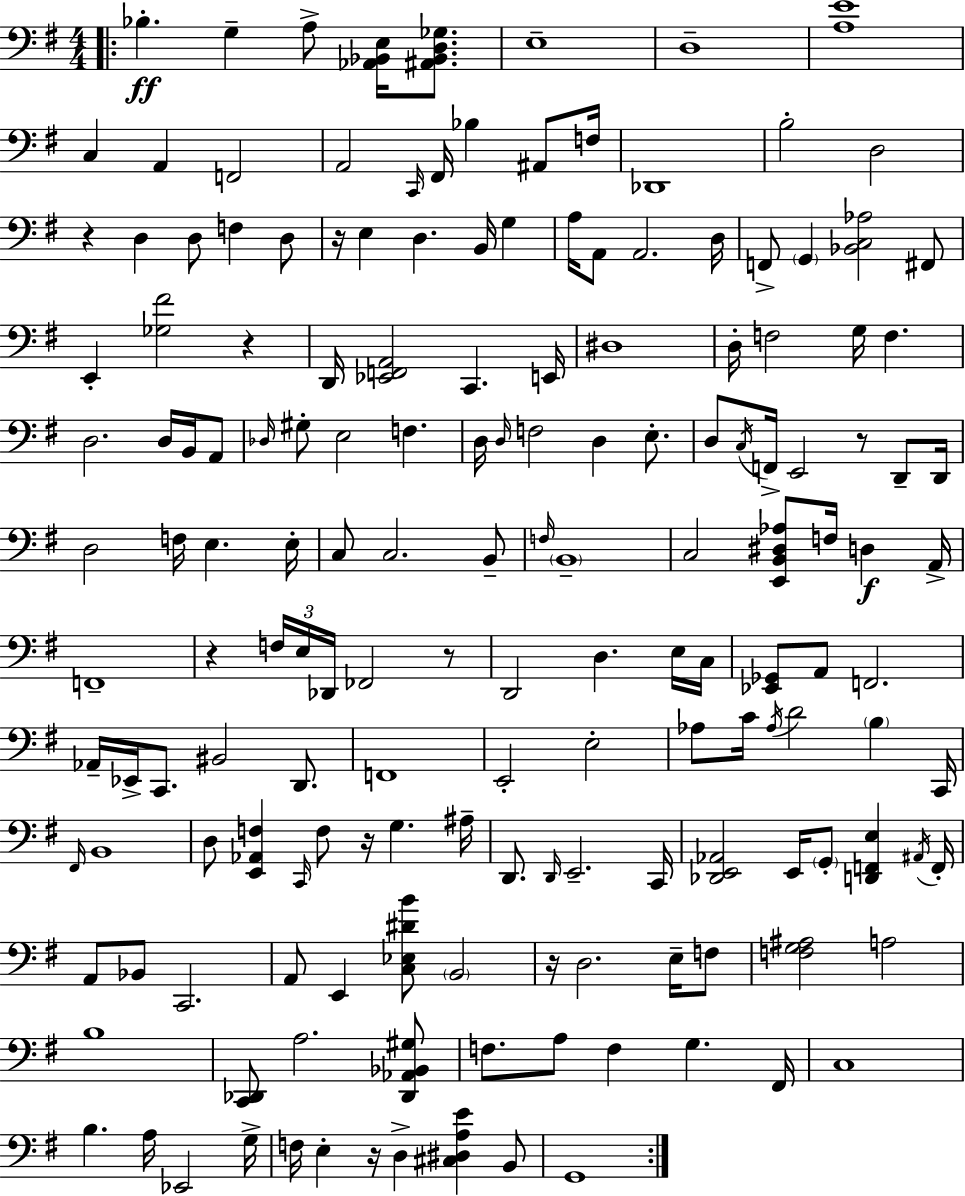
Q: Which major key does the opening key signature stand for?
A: G major